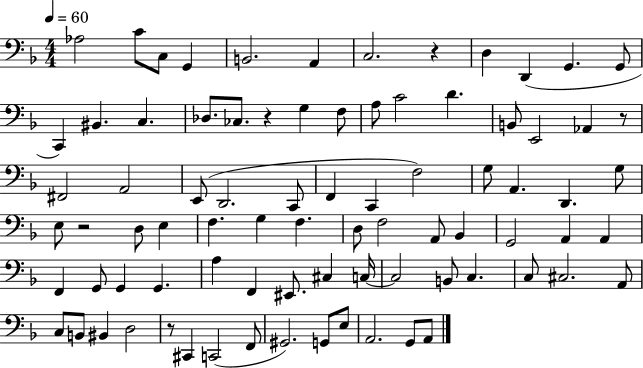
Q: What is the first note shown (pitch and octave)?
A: Ab3